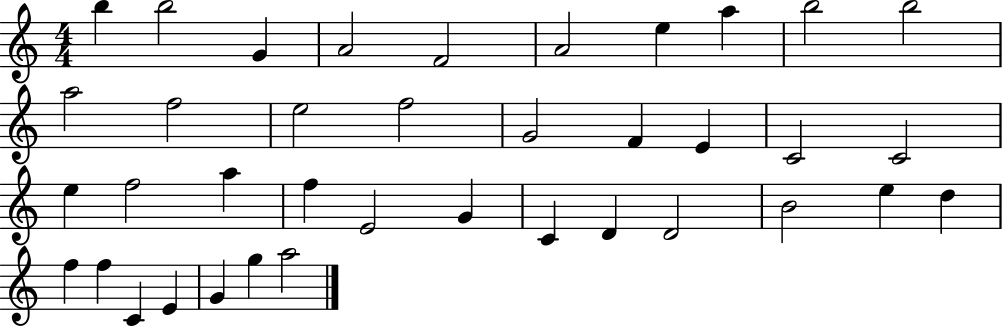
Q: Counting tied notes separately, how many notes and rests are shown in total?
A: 38